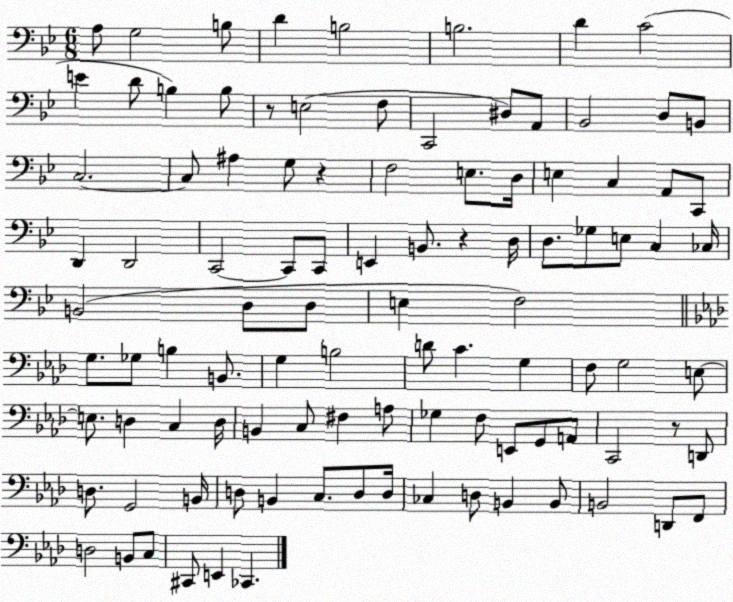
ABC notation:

X:1
T:
M:6/8
L:1/8
K:Bb clef=bass
A, G,4 =B, | D2 =B,4 | =B,6 | D2 (C4 |
=E2 D =B,2) =B, | z (=E,4 F, | C,,4 ^D,) A,, | B,,4 D, =B,, |
C,6- | C, ^A,2 G, z2 | F,4 =E,3/2 D,/2 | =E,2 C,2 A,, C,, |
D,,2 D,,4 | C,,4- C,, C,, | =E,,2 =B,,3/2 z2 D,/2 | D,3/2 _G, =E, C,2 _C,/2 |
(=B,,4 D, D, | =E,2 F,4) ||
K:Ab clef=bass
G,3/2 _G, =B,2 =B,,3/2 | G,2 =B,4 | =D C3 G,2 | F, G,4 =E,- |
=E,3/2 =D,2 C,2 =D,/2 | =B,,2 C, ^F,2 =A, | _G,2 F, =E,, =G,, =A,, | C,,4 z =D,, |
=D,3/2 G,,4 =B,,/2 | =D, =B,,2 C,3/2 =D, =D,/2 | _C,2 =D, =B,,2 =B,, | =B,,4 =D,, F,, |
=D,4 =B,, C, | ^C,, =E,,2 _C,,3 |]